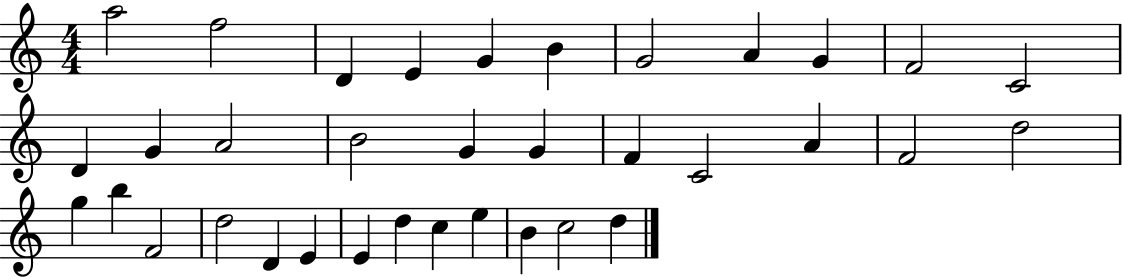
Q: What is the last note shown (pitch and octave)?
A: D5